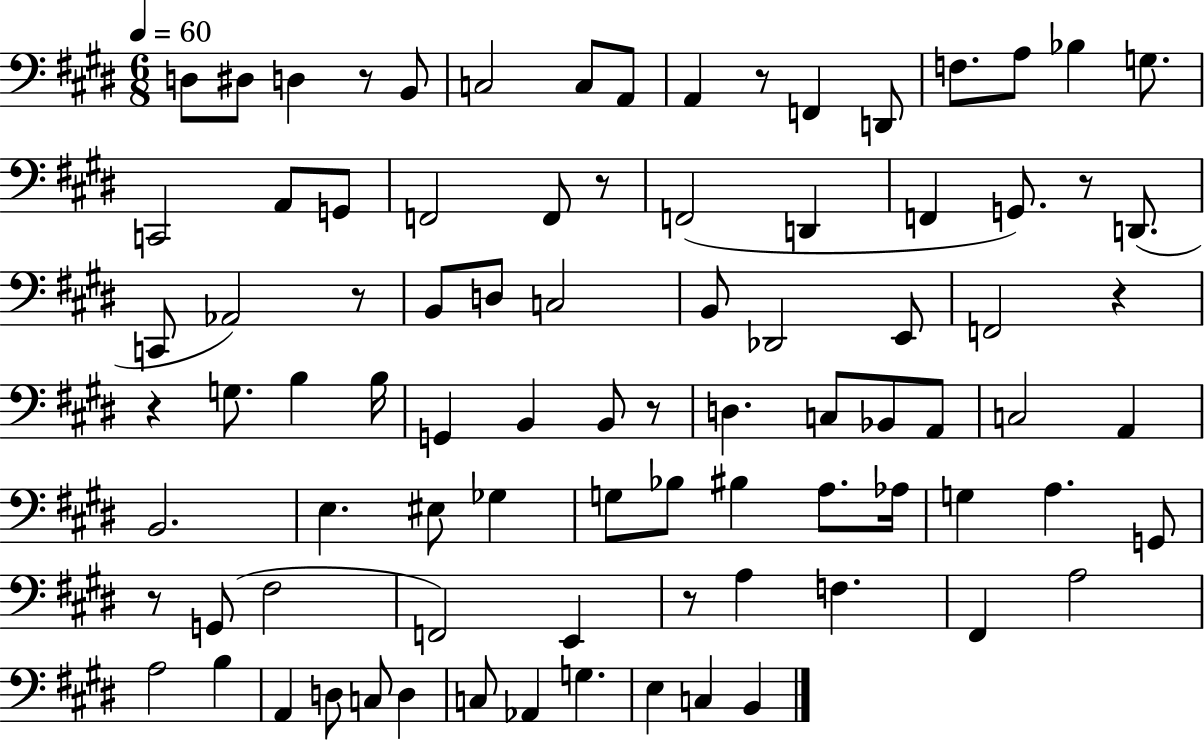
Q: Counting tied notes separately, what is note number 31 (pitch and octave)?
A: Db2